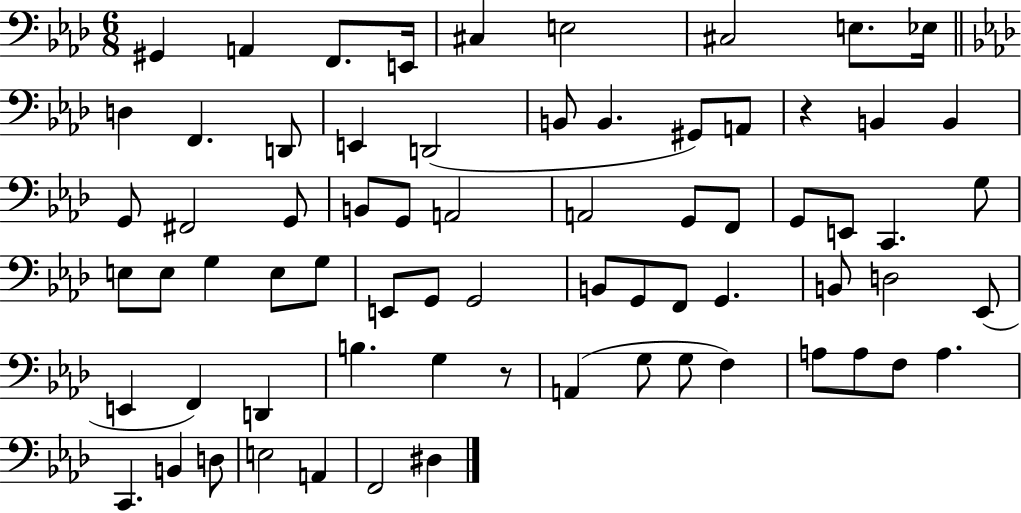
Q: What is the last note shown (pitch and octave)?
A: D#3